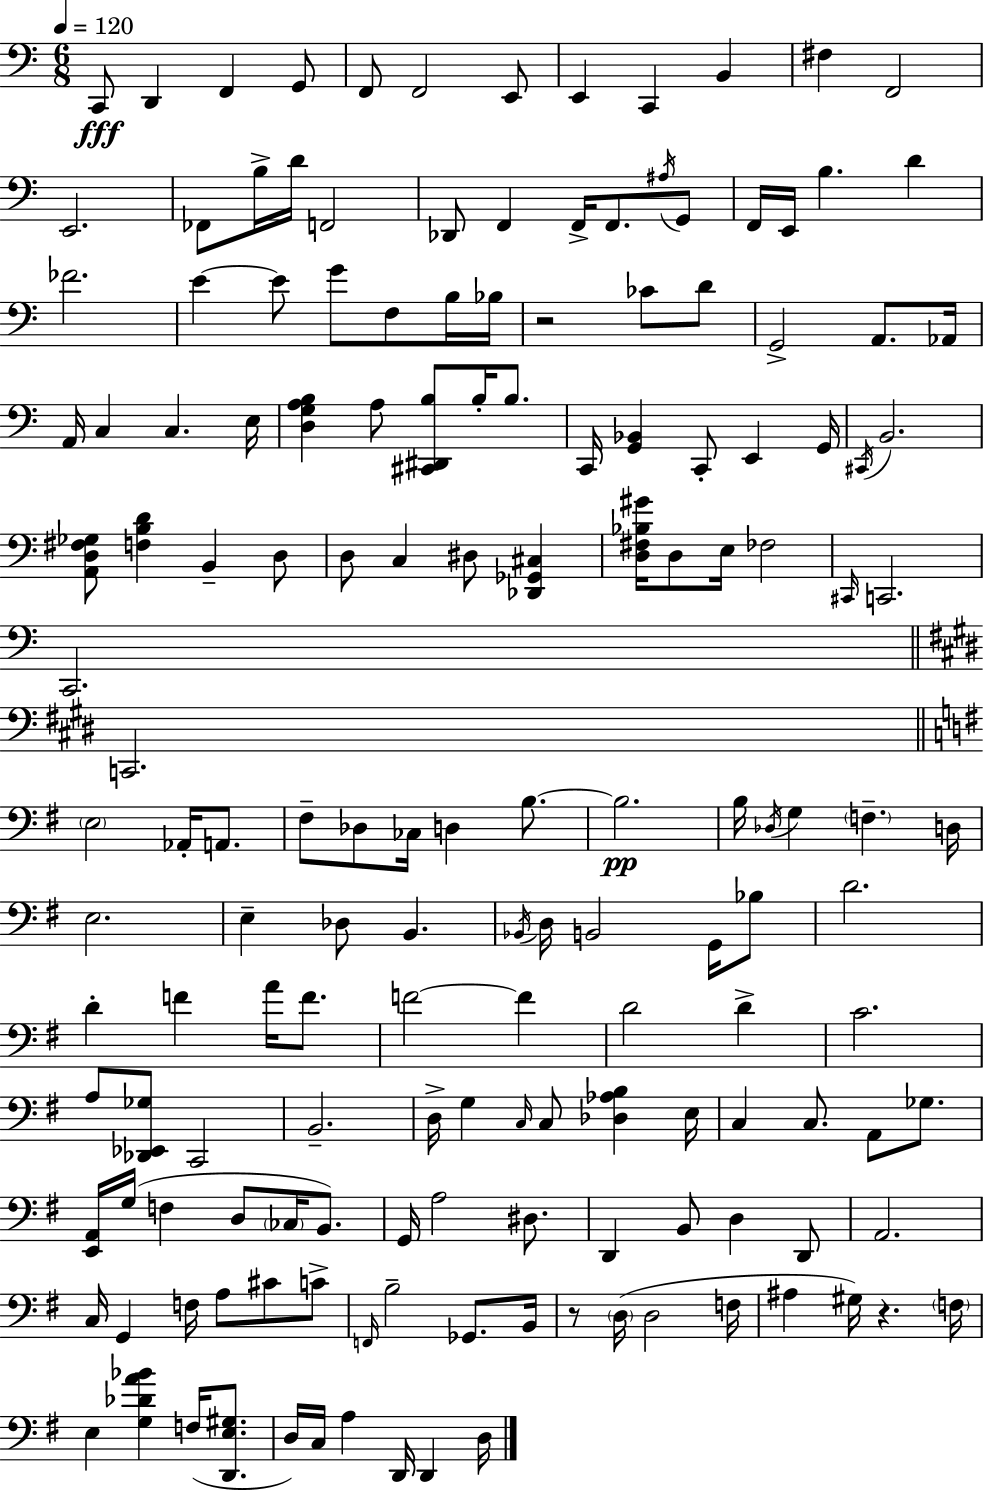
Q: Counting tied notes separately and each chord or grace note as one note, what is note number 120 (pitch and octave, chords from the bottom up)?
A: G3